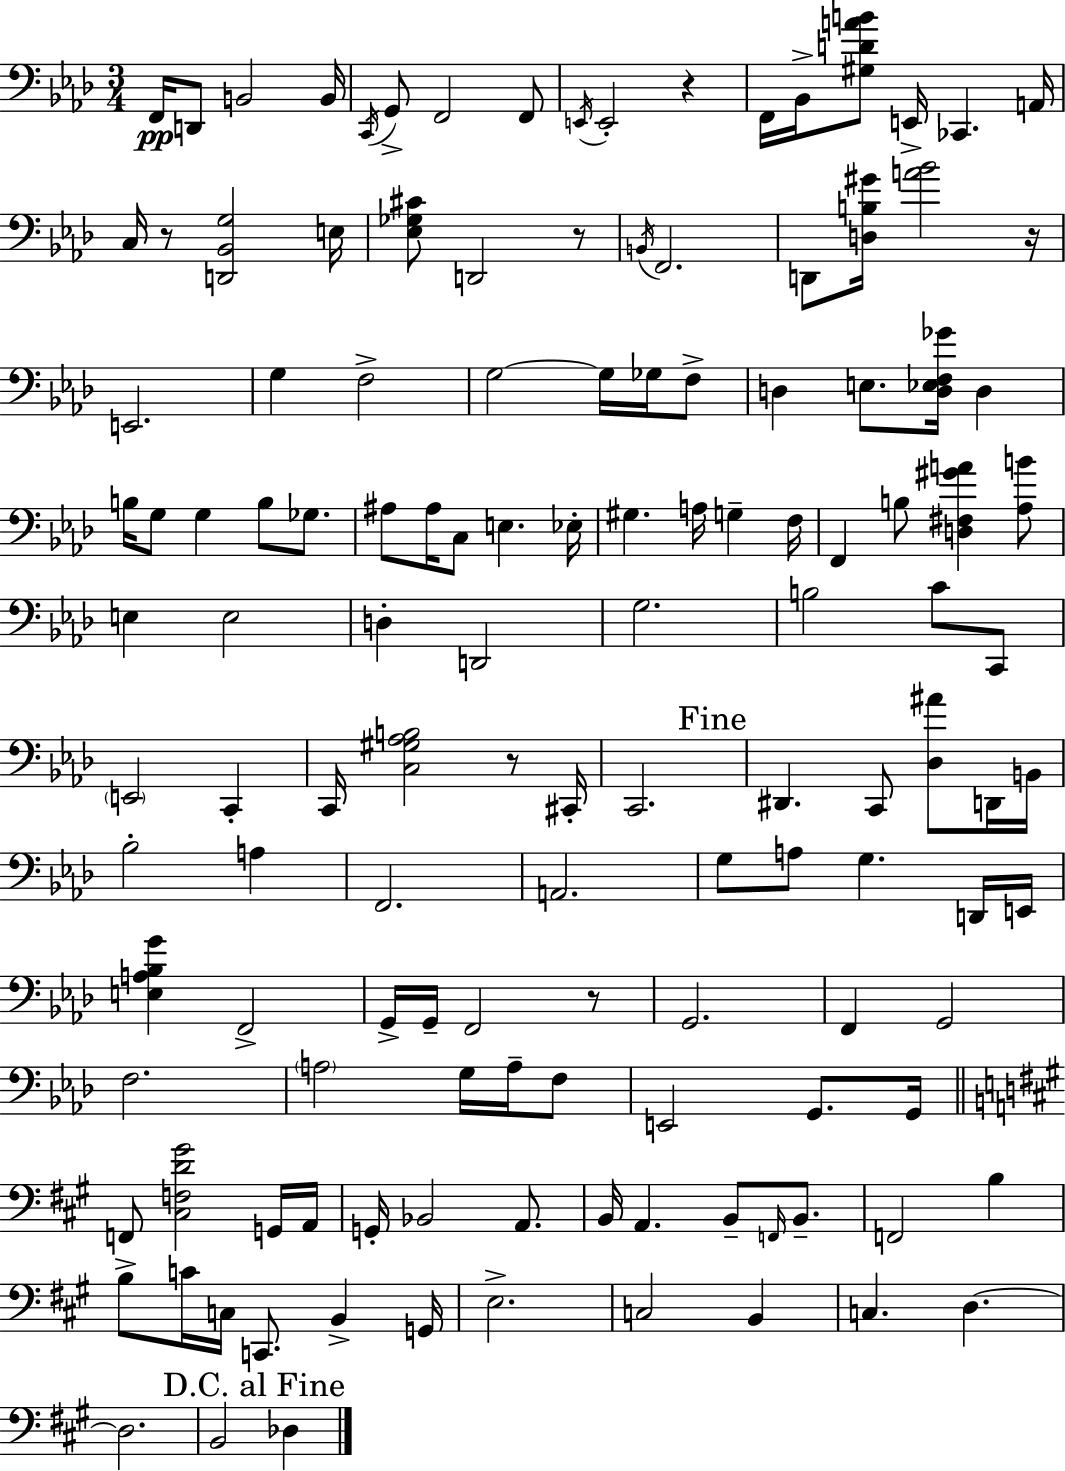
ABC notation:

X:1
T:
M:3/4
L:1/8
K:Ab clef=bass
!pp!F,,/2 =D,, =B,,4 =B,,/2 | {/C,,/2} !accent!G,, F,,4 F,, | {/=E,,/2} .=E,,4 z2 | F,,/2 !accent!B,,/2 [^G,=D=A=B] !accent!=E,,/2 _C,,3 =A,,/2 |
C,/2 z [=D,,B,,G,]4 =E,/2 | [E,_G,^C] =D,,4 z | {/=B,,/2} F,,6 | =D,, [=D,=B,^G]/2 [=A_B]4 z/2 |
=E,,6 | G,2 !accent!F,4 | G,4- G,/2 _G,/2 !accent!F, | =D,2 =E,3/2 [=D,_E,F,_G]/2 =D,2 |
=B,/2 G, G,2 =B, _G,3/2 | ^A, ^A,/2 C, =E,3 ._E,/2 | ^G,3 =A,/2 !tenuto!=G,2 F,/2 | F,,2 =B, [=D,^F,^G=A]2 [_A,=B] |
=E,2 =E,4 | .=D,2 =D,,4 | G,6 | =B,4 C C,, |
=E,,4 .C,,2 | C,,/2 [C,^G,A,=B,]4 z .^C,,/2 | C,,6 "^Fine"| ^D,,3 C,, [_D,^A] =D,,/2 =B,,/2 |
.B,4 =A,2 | F,,6 | =A,,6 | G, =A, G,3 =D,,/2 =E,,/2 |
[=E,=A,B,G]2 !accent!F,,4 | !accent!G,,/2 !tenuto!G,,/2 F,,4 z | G,,6 | F,,2 G,,4 |
F,6 | =A,4 G,/2 !tenuto!=A,/2 F, | =E,,4 G,,3/2 G,,/2 ||
K:A clef=bass
=F,, [C,=F,DG]4 =G,,/2 A,,/2 | .=G,,/2 _B,,4 A,,3/2 | B,,/2 A,,3 !tenuto!B,, {=F,,/2} !tenuto!B,,3/2 | =F,,4 B,2 |
!accent!B, =C/2 =C,/2 =C,,3/2 !accent!B,,2 =G,,/2 | !accent!E,6 | =C,4 B,,2 | =C,3 D,3- |
D,6 | B,,4 _D,2 "^D.C. al Fine"|]